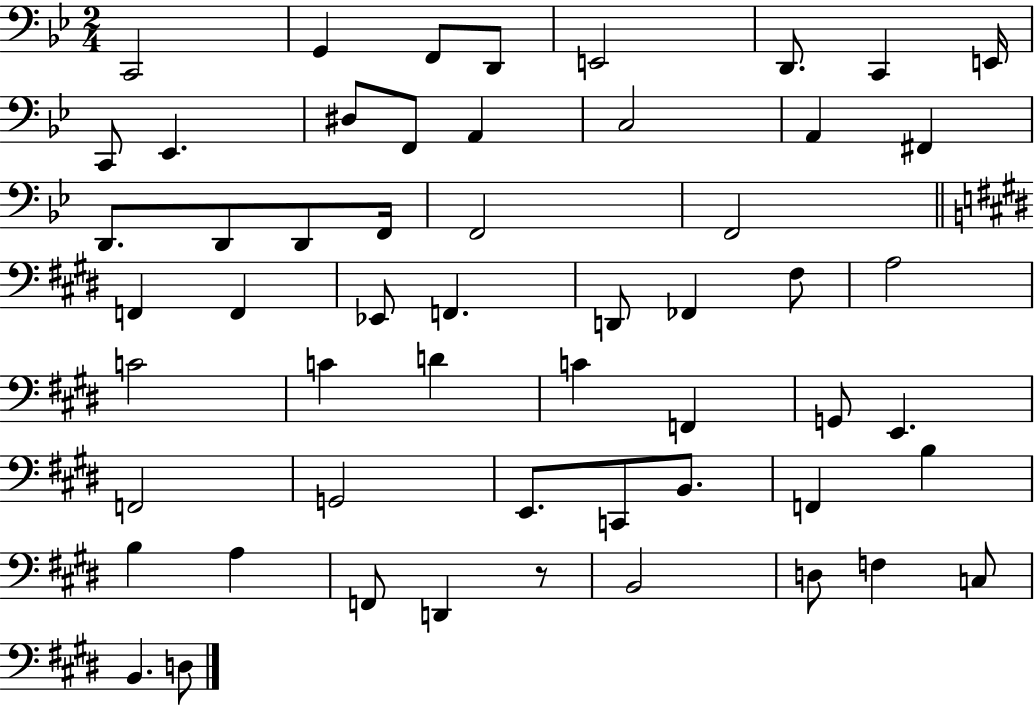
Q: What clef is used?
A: bass